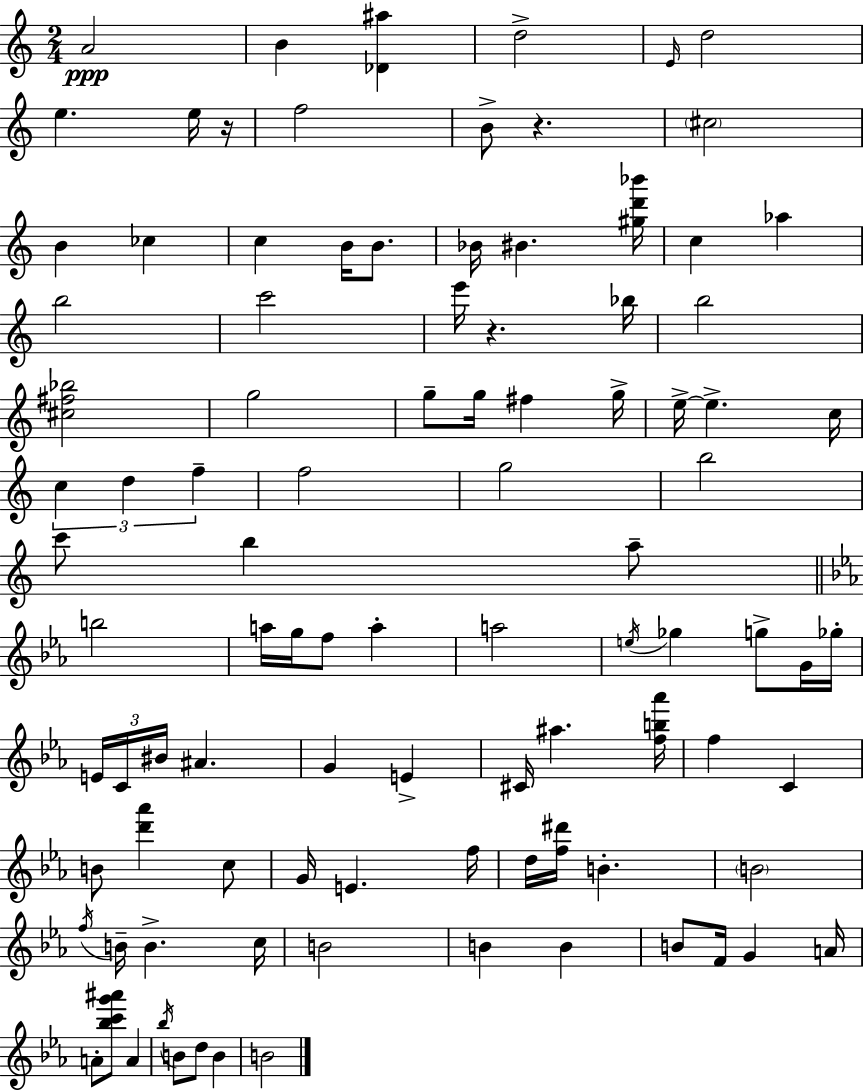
A4/h B4/q [Db4,A#5]/q D5/h {E4/s} D5/h E5/q. E5/s R/s F5/h B4/e R/q. C#5/h B4/q Cb5/q C5/q B4/s B4/e. Bb4/s B#4/q. [G#5,D6,Bb6]/s C5/q Ab5/q B5/h C6/h E6/s R/q. Bb5/s B5/h [C#5,F#5,Bb5]/h G5/h G5/e G5/s F#5/q G5/s E5/s E5/q. C5/s 3(C5/q D5/q F5/q) F5/h G5/h B5/h C6/e B5/q A5/e B5/h A5/s G5/s F5/e A5/q A5/h {E5/s} Gb5/q G5/e G4/s Gb5/s 3(E4/s C4/s B#4/s) A#4/q. G4/q E4/q C#4/s A#5/q. [F5,B5,Ab6]/s F5/q C4/q B4/e [D6,Ab6]/q C5/e G4/s E4/q. F5/s D5/s [F5,D#6]/s B4/q. B4/h {F5/s} B4/s B4/q. C5/s B4/h B4/q B4/q B4/e F4/s G4/q A4/s A4/e [Bb5,C6,G6,A#6]/e A4/q {Bb5/s} B4/e D5/e B4/q B4/h